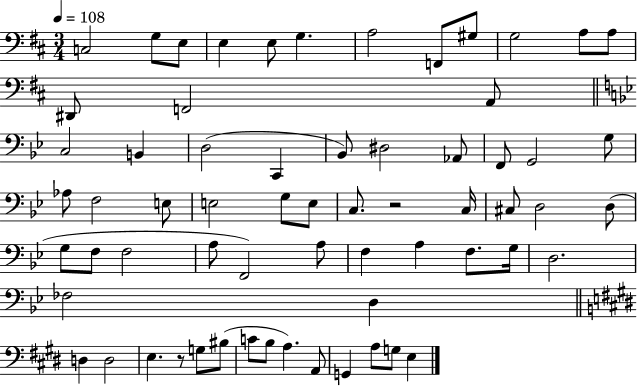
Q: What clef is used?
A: bass